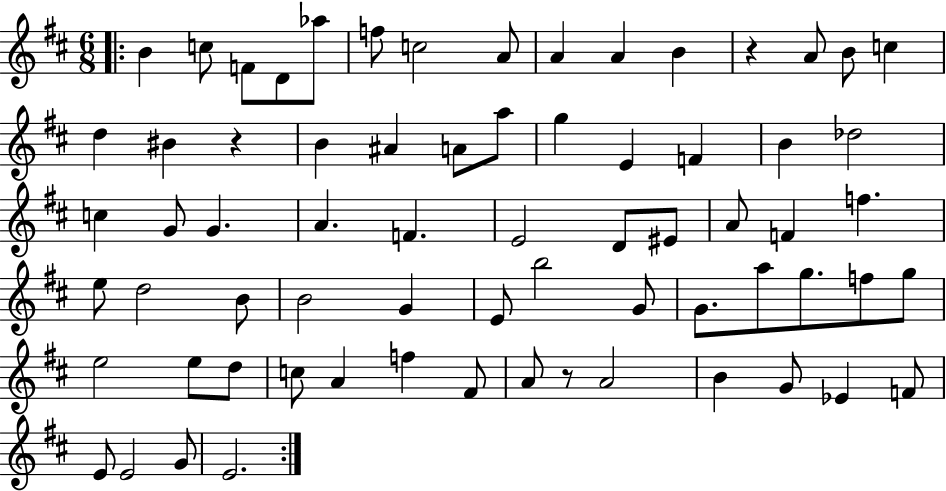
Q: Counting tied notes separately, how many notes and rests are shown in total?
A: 69